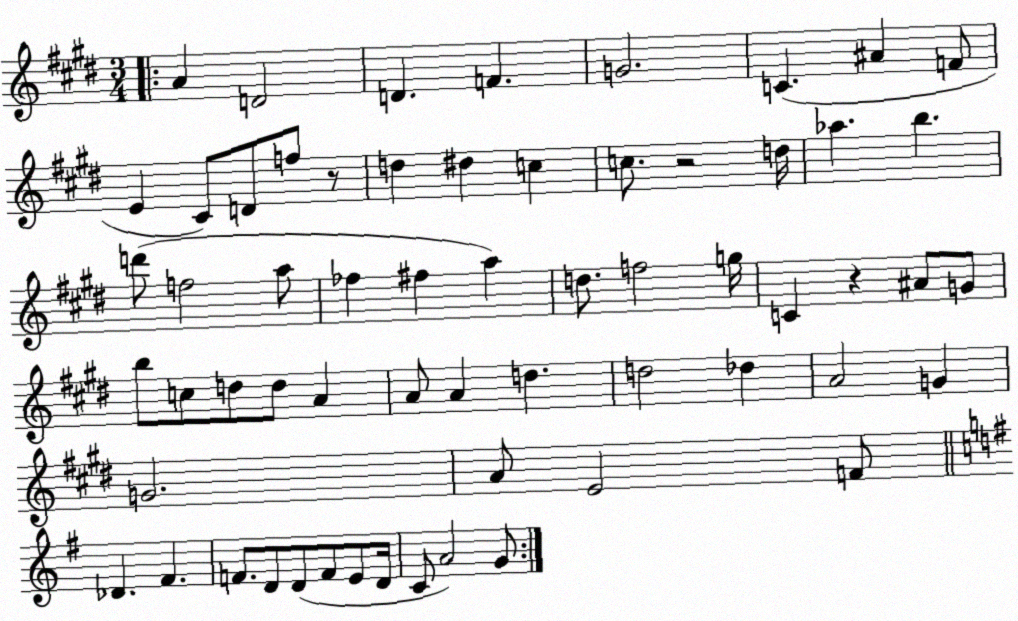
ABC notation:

X:1
T:
M:3/4
L:1/8
K:E
|: A2 =D4 | =D3 =F3 | =G6 | (=C3 ^A2 =F |
E2 C) =D =f z | =d2 ^d2 =c2 | =c3/2 z4 =d/2 | _a3 b3 |
(=d' =f4 a | _f2 ^f2 a2) | =d3/2 =f4 =g/2 | =C2 z2 ^A =G |
b =c =d =d A2 | A A2 =d3 | =d4 _d2 | A4 =G2 |
=G6 | A E4 =F ||
K:Em
_D3 F3 | =F3/2 D (D =F E D/2 | C A4) G :|